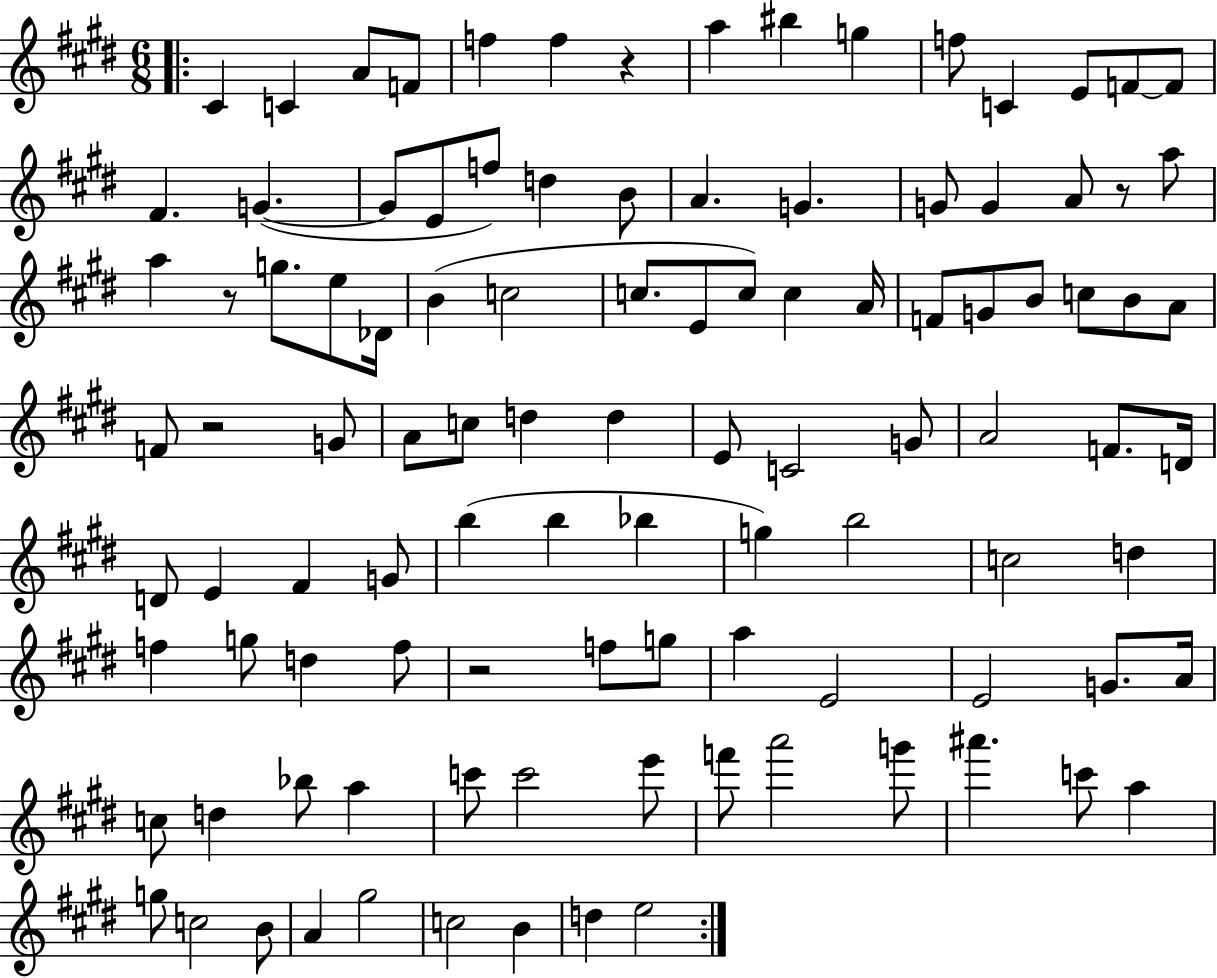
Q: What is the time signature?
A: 6/8